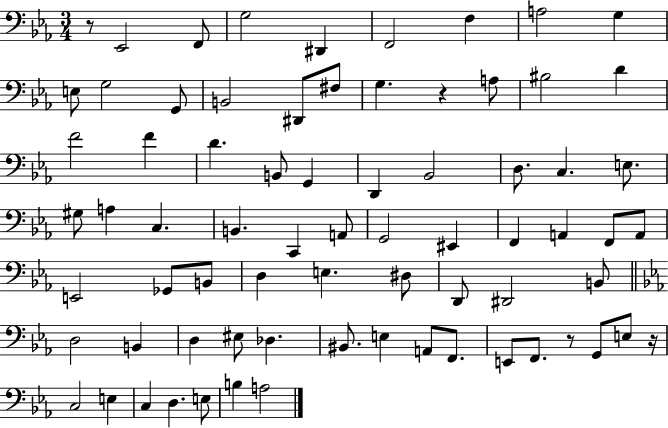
X:1
T:
M:3/4
L:1/8
K:Eb clef=bass
z E,,4 F,, | G,4 ^D,,2 | F,,4 F,2 | =A,4 G,2 |
=E, G,4 G,, | =B,,4 ^D,, ^F, | G,3 z2 =A, | ^B,4 D2 |
F4 F2 | D3 =B,, G,,2 | D,,2 B,,4 | D,3/2 C,3 =E,3/2 |
^G, =A,2 C,3 | =B,,3 C,,2 =A,, | G,,4 ^E,,2 | F,,2 =A,,2 F,, =A,, |
=E,,4 _G,, =B,, | D,2 =E,3 ^D, | D,, ^D,,4 =B,, ||
K:Eb clef=bass
D,4 =B,,2 | D,2 ^E, _D,3 | ^B,,3/2 =E,2 =A,, F,,3/2 | =E,, F,,3/2 z G,, =E, z/2 |
C,4 =E,2 | C,2 D,3 =E, | =B,2 =A,4 |]